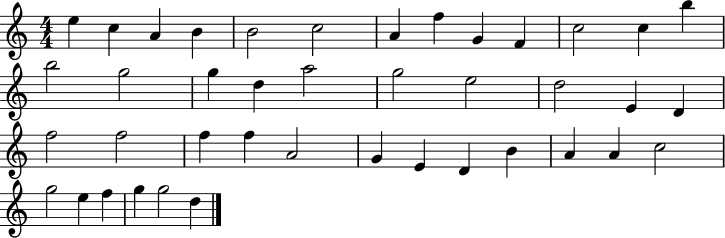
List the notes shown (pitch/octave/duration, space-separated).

E5/q C5/q A4/q B4/q B4/h C5/h A4/q F5/q G4/q F4/q C5/h C5/q B5/q B5/h G5/h G5/q D5/q A5/h G5/h E5/h D5/h E4/q D4/q F5/h F5/h F5/q F5/q A4/h G4/q E4/q D4/q B4/q A4/q A4/q C5/h G5/h E5/q F5/q G5/q G5/h D5/q